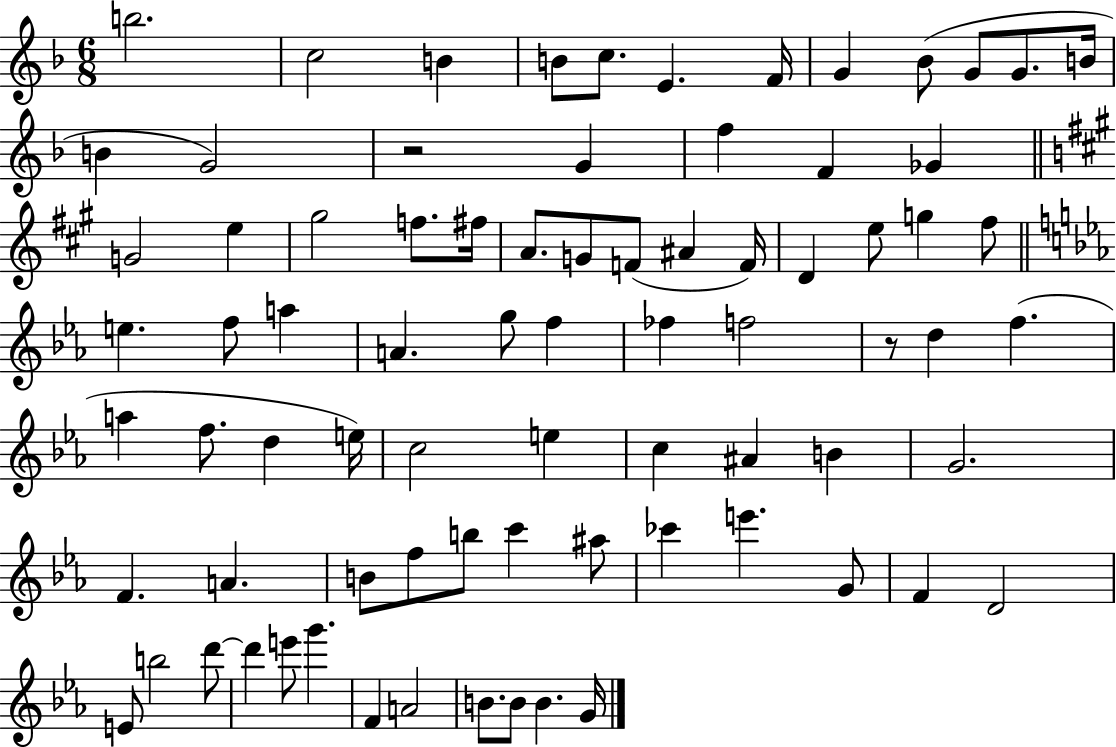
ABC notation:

X:1
T:
M:6/8
L:1/8
K:F
=b6 | c4 =B2 | =B c3/2 E3 F/2 | G2 (B G G3/2 =B/2 |
=B2 G4) | z4 G2 | f2 F2 _G2 ||
K:A
=G4 e2 | g4 =f3/2 ^f/2 | A3/2 =G (=F ^A2 =F/2) | D2 e =g2 f ||
K:Eb
=e3 f =a2 | =A3 g f2 | _f2 =f4 | z d2 (f3 |
=a2 f3/2 d2 =e/2) | c4 =e2 | c2 ^A2 =B2 | G6 |
F3 =A3 | =B f =b c'2 ^a | _c'2 =e'3 G | F2 D4 |
=E =b4 d'- | d'2 =e' g'3 | F2 =A4 | =B3/2 =B =B3 G/2 |]